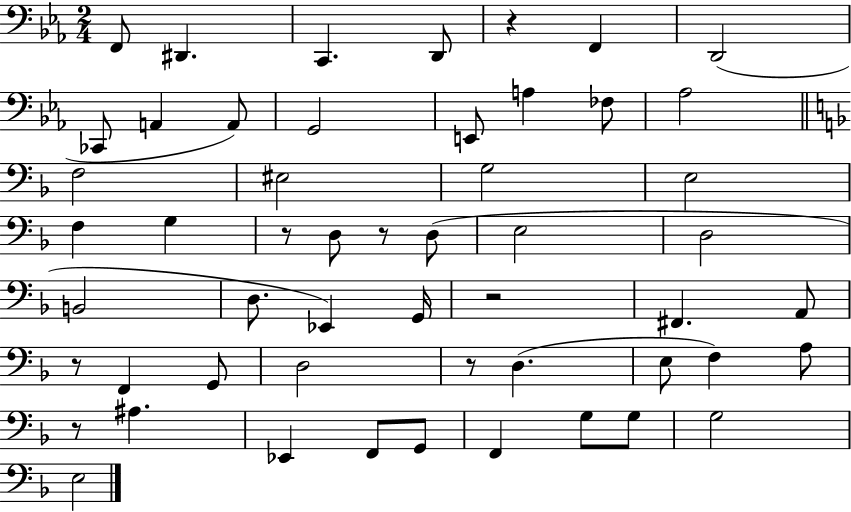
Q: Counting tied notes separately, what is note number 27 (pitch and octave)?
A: Eb2